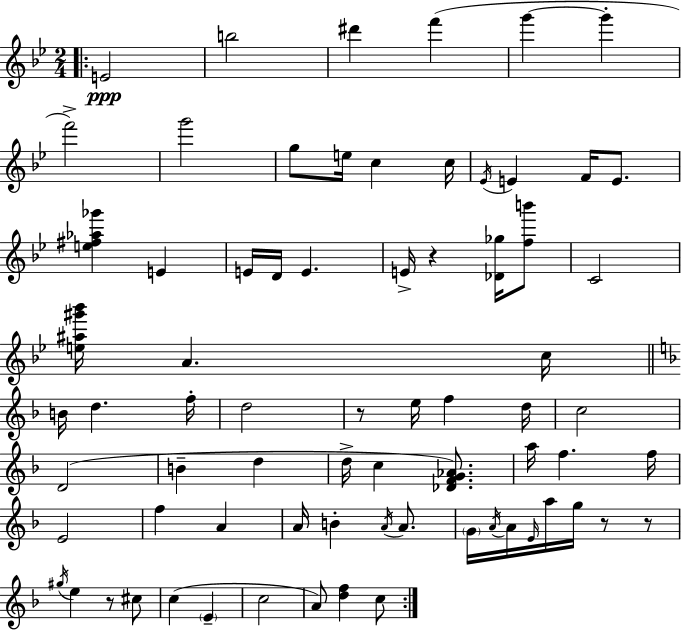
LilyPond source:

{
  \clef treble
  \numericTimeSignature
  \time 2/4
  \key bes \major
  \repeat volta 2 { \bar ".|:" e'2\ppp | b''2 | dis'''4 f'''4( | g'''4~ g'''4-. | \break f'''2->) | g'''2 | g''8 e''16 c''4 c''16 | \acciaccatura { ees'16 } e'4 f'16 e'8. | \break <e'' fis'' aes'' ges'''>4 e'4 | e'16 d'16 e'4. | e'16-> r4 <des' ges''>16 <f'' b'''>8 | c'2 | \break <e'' ais'' gis''' bes'''>16 a'4. c''16 | \bar "||" \break \key f \major b'16 d''4. f''16-. | d''2 | r8 e''16 f''4 d''16 | c''2 | \break d'2( | b'4-- d''4 | d''16-> c''4 <des' f' g' aes'>8.) | a''16 f''4. f''16 | \break e'2 | f''4 a'4 | a'16 b'4-. \acciaccatura { a'16 } a'8. | \parenthesize g'16 \acciaccatura { a'16 } a'16 \grace { e'16 } a''16 g''16 r8 r8 | \break \acciaccatura { gis''16 } e''4 r8 cis''8 | c''4( \parenthesize e'4-- | c''2 | a'8) <d'' f''>4 c''8 | \break }
}